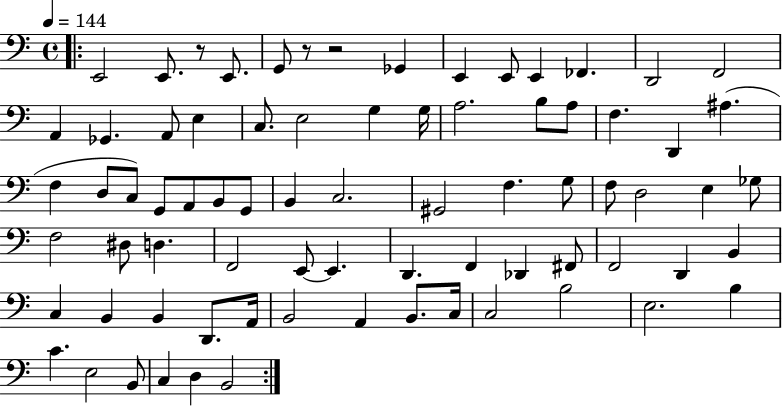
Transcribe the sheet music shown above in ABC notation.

X:1
T:
M:C
L:1/8
Q:1/4=144
K:C clef=bass
|: E,,4 E,,3/2 z E,,3/2 | G,, z z4 _G,,2 | E,,2 E,, E,,2 _F,,3 | D,,4 F,,4 |
A,,2 _G,,3 A,, E,2 | C,3/2 E,4 G,2 G,/2 | A,6 B, A, | F,3 D,,2 (^A,3 |
F,2 D, C,) G,, A,, B,, G,, | B,,2 C,6 | ^G,,4 F,3 =G, | F, D,4 E,2 _G, |
F,4 ^D, =D,3 | F,,4 E,,- E,,3 | D,,3 F,,2 _D,,2 ^F,, | F,,4 D,,2 B,,2 |
C,2 B,,2 B,,2 D,,3/2 A,,/2 | B,,4 A,,2 B,,3/2 C,/2 | C,4 B,4 | E,6 B,2 |
C3 E,4 B,, | C,2 D,2 B,,4 :|